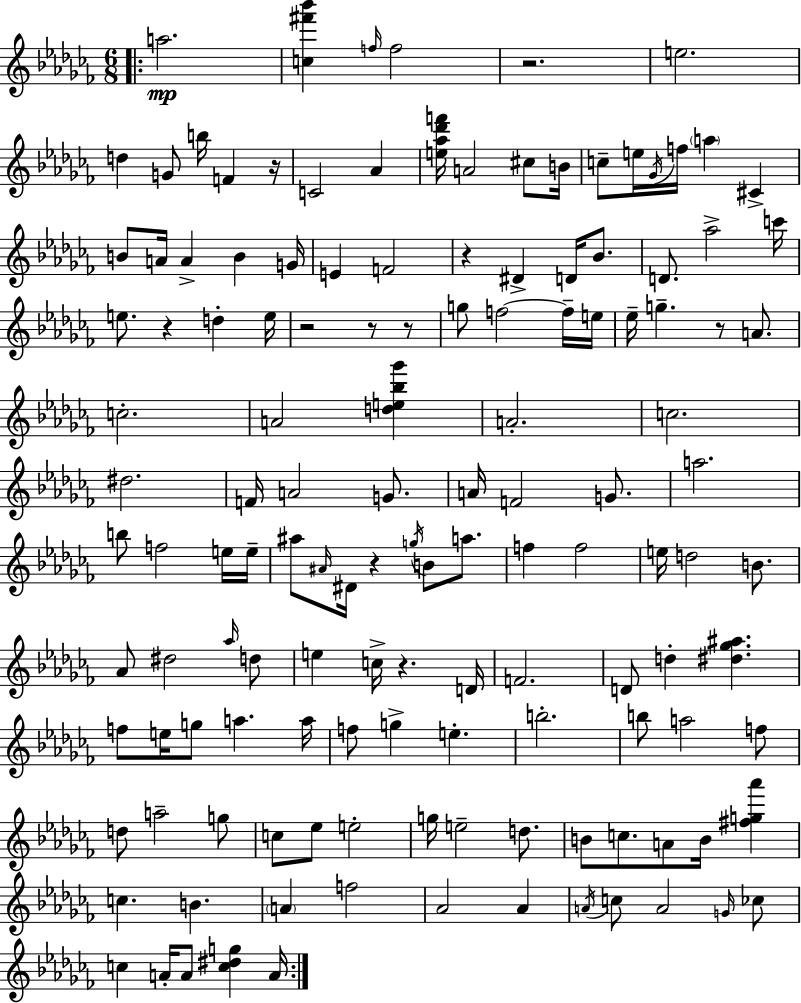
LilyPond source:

{
  \clef treble
  \numericTimeSignature
  \time 6/8
  \key aes \minor
  \repeat volta 2 { \bar ".|:" a''2.\mp | <c'' fis''' bes'''>4 \grace { f''16 } f''2 | r2. | e''2. | \break d''4 g'8 b''16 f'4 r16 | c'2 aes'4 | <e'' aes'' des''' f'''>16 a'2 cis''8 b'16 | c''8-- e''16 \acciaccatura { ges'16 } f''16 \parenthesize a''4 cis'4-> | \break b'8 a'16 a'4-> b'4 g'16 | e'4 f'2 | r4 dis'4-> d'16 bes'8. | d'8. aes''2-> c'''16 | \break e''8. r4 d''4-. e''16 | r2 r8 r8 | g''8 f''2~ f''16-- e''16 | ees''16-- g''4.-- r8 a'8. | \break c''2.-. | a'2 <d'' e'' bes'' ges'''>4 | a'2.-. | c''2. | \break dis''2. | f'16 a'2 g'8. | a'16 f'2 g'8. | a''2. | \break b''8 f''2 e''16 e''16-- | ais''8 \grace { ais'16 } dis'16 r4 \acciaccatura { g''16 } b'8 a''8. | f''4 f''2 | e''16 d''2 b'8. | \break aes'8 dis''2 \grace { aes''16 } d''8 | e''4 c''16-> r4. d'16 | f'2. | d'8 d''4-. <dis'' ges'' ais''>4. | \break f''8 e''16 g''8 a''4. a''16 | f''8 g''4-> e''4.-. | b''2.-. | b''8 a''2 f''8 | \break d''8 a''2-- g''8 | c''8 ees''8 e''2-. | g''16 e''2-- d''8. | b'8 c''8. a'8 b'16 <fis'' g'' aes'''>4 | \break c''4. b'4. | \parenthesize a'4 f''2 | aes'2 aes'4 | \acciaccatura { a'16 } c''8 a'2 \grace { g'16 } ces''8 | \break c''4 a'16-. a'8 <c'' dis'' g''>4 a'16 | }
}